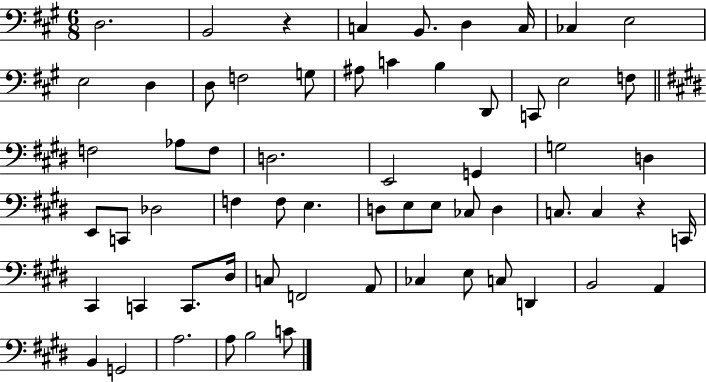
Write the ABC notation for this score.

X:1
T:
M:6/8
L:1/8
K:A clef=bass
D,6 | B,,4 z2 | =C,2 B,,3/2 D,2 =C,/2 | _C,2 E,4 |
E,4 D,2 | D, =F,4 =G, | ^A, =C2 B,2 D,, | =C,, E,4 =F, ||
K:E clef=bass
=F,4 _A, =F, | =D,6 | E,,4 =G,,2 | =G,4 =D,2 |
E,, =C,, _D,4 | =F,2 =F, E,3 | =D, E, E, _C, =D,2 | =C,3/2 =C,2 z2 =C,,/2 |
C,,2 =C,,2 =C,,3/2 D,/2 | =C, =F,,4 A,, | _C,2 E, =C, =D,,2 | B,,4 A,,2 |
B,,2 =G,,4 | A,6 | A, B,4 =C |]